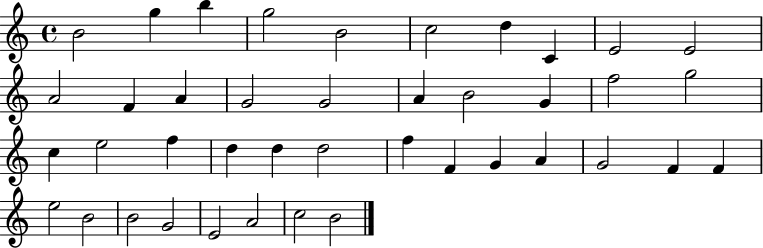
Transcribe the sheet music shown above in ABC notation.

X:1
T:
M:C
L:1/8
K:C
B4 g2 b2 | g4 B4 | c4 d2 C2 | E4 E4 |
A4 F2 A2 | G4 G4 | A2 B4 G2 | f4 g4 |
c2 e4 f2 | d2 d2 d4 | f2 F2 G2 A2 | G4 F2 F2 |
e4 B4 | B4 G4 | E4 A4 | c4 B4 |]